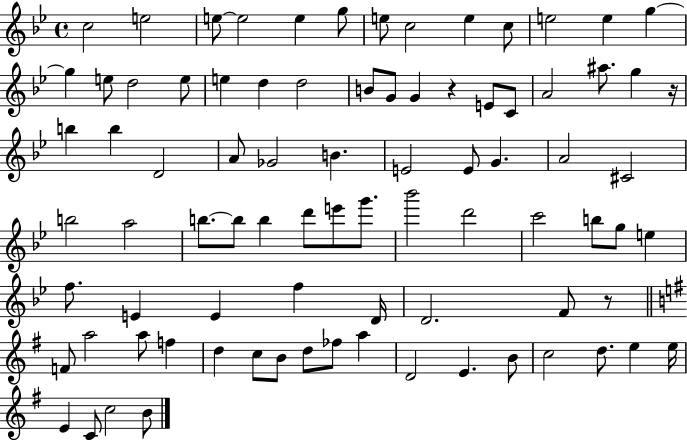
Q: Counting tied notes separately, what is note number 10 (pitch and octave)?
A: C5